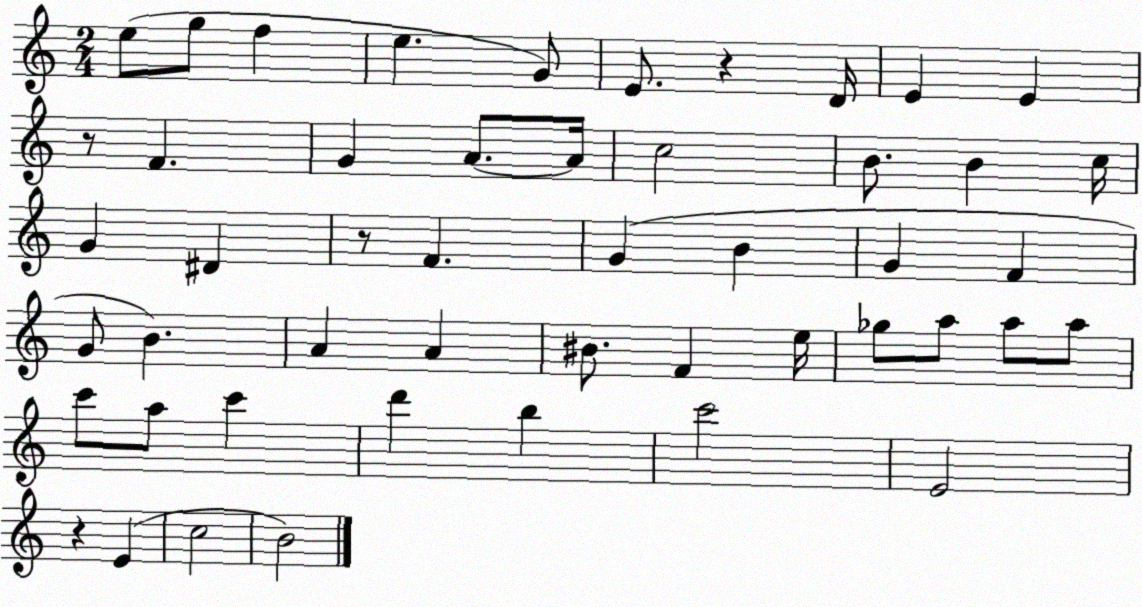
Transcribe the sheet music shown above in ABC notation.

X:1
T:
M:2/4
L:1/8
K:C
(e g f2 | e3 G) | E3/2 z2 D/2 | E2 E2 |
z F3 | G2 A3/2- A/2 | c4 | B3/2 B2 c/2 |
G2 ^D2 | z F3 | (G2 B2 | G2 F2 |
G B3) | A2 A2 | ^B3/2 F2 e/2 | _g a a a |
c' a c'2 | d'2 b2 | c'4 | E4 |
z2 (E2 | c4 | B4) |]